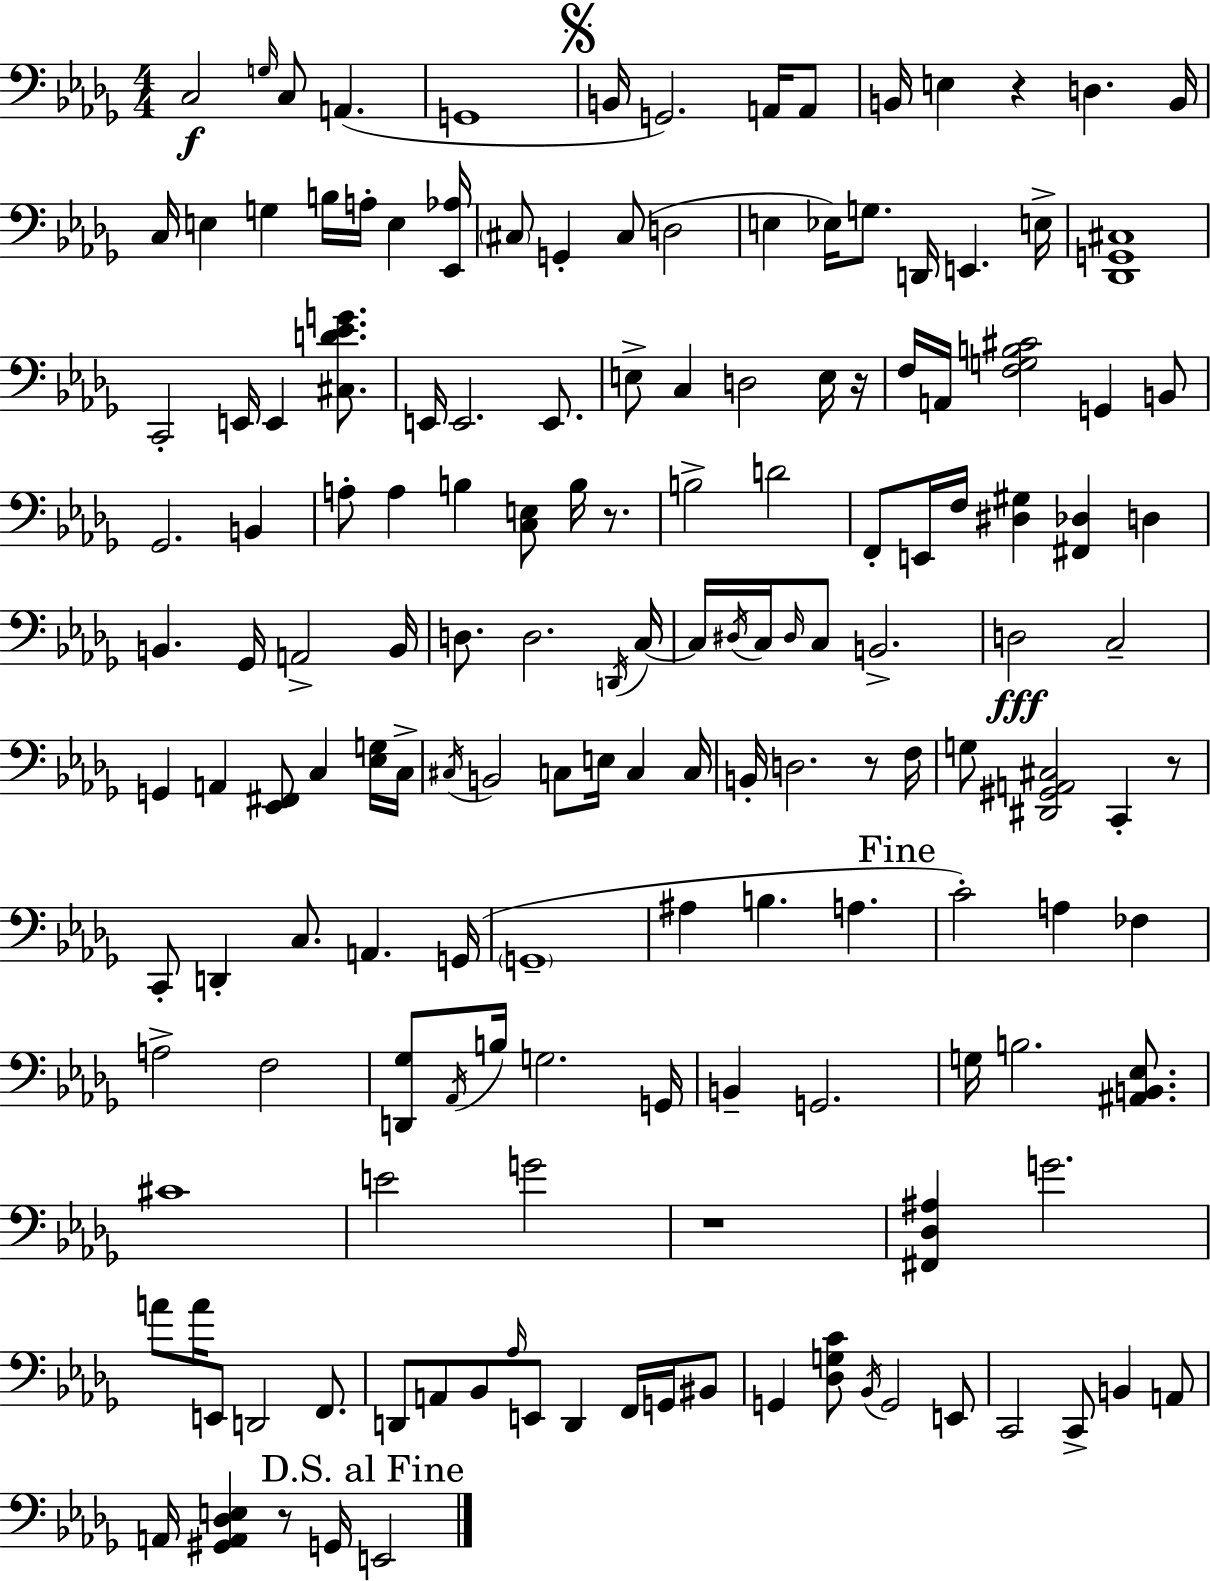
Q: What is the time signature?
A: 4/4